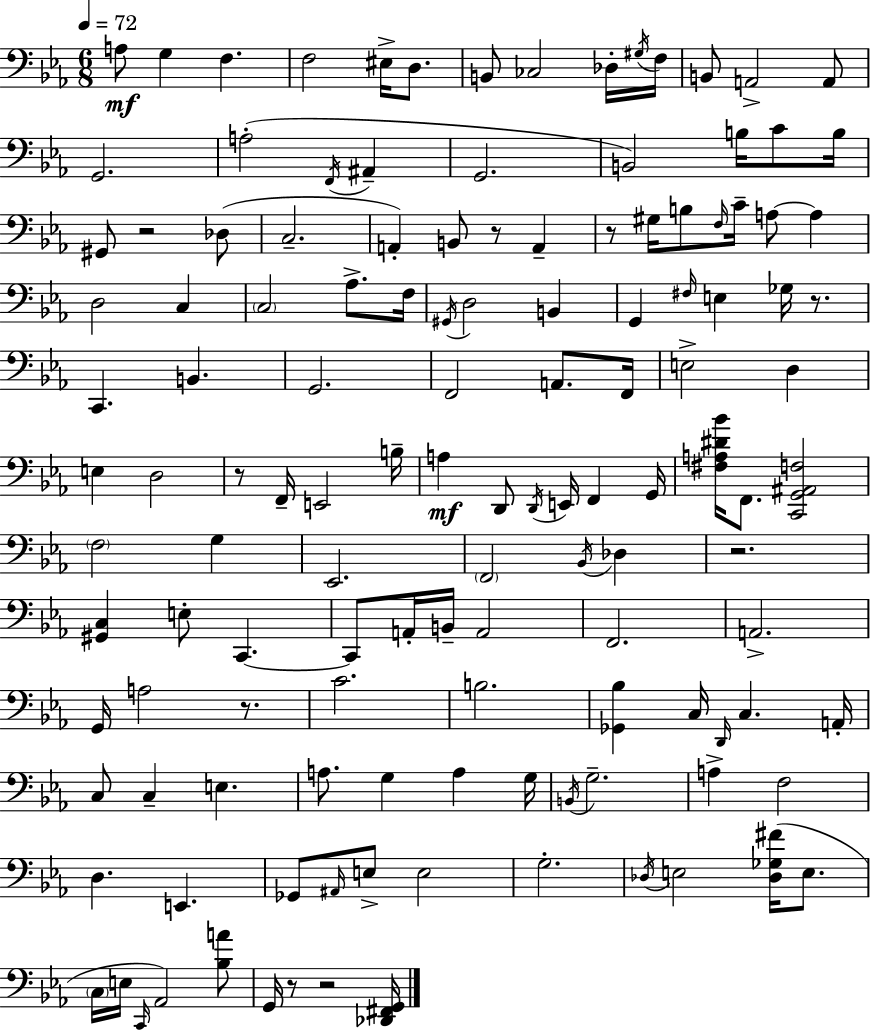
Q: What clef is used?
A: bass